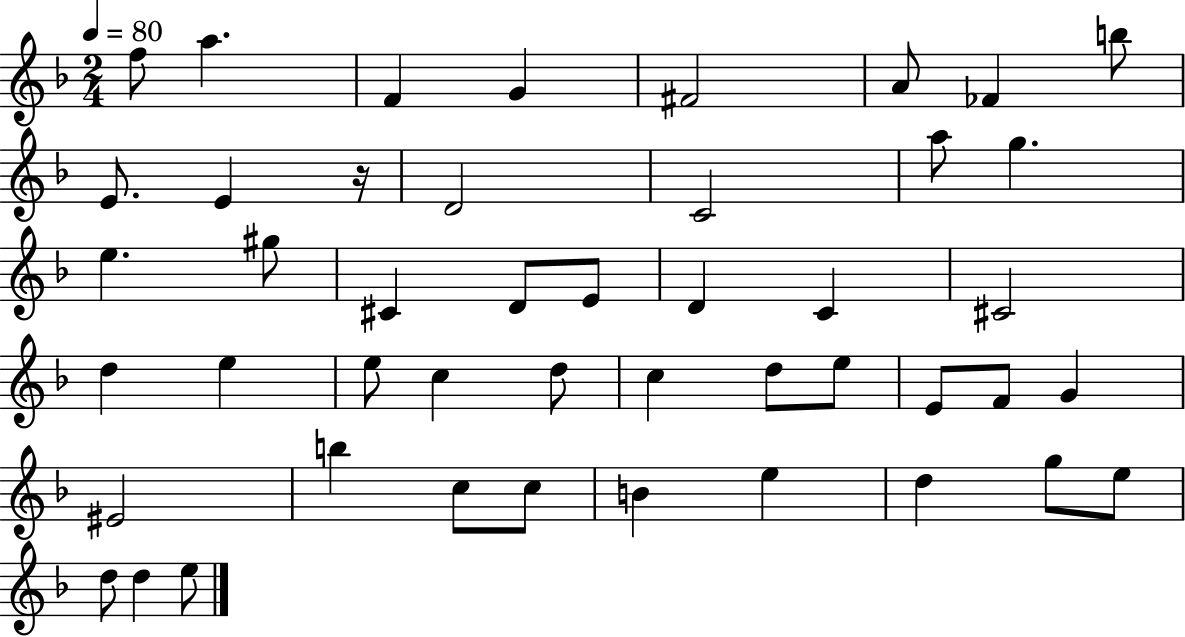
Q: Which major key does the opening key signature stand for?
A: F major